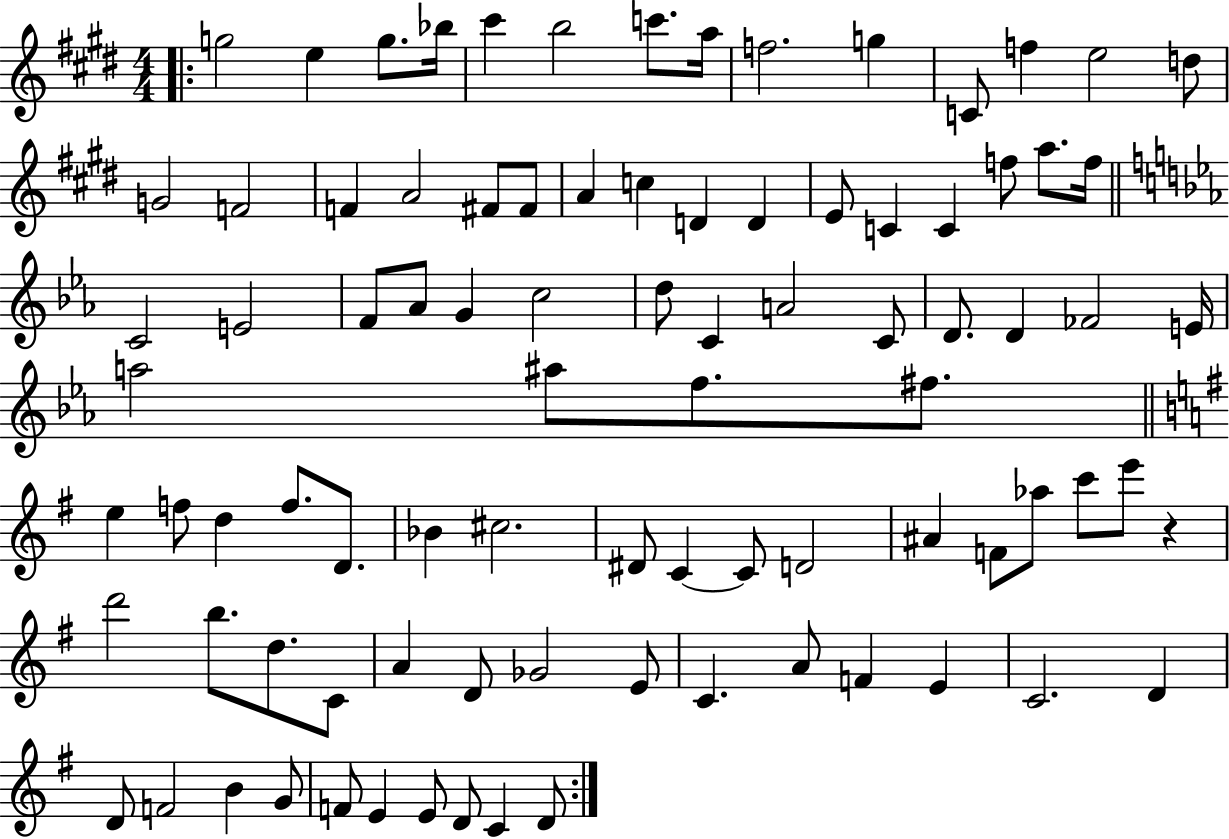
X:1
T:
M:4/4
L:1/8
K:E
|: =g4 e2 =g3/2 _b/2 | c'2 b4 =c'3/2 a/2 | =f6 =g2 | =C =f2 e4 =d |
=G4 =F4 | =F2 A4 ^F ^F | A2 =c2 =D2 =D2 | E =C2 =C2 =f a3/2 =f/2 ||
K:Eb
C4 =E4 | F A G2 c4 | d C2 =A4 C | D3/2 D2 _F4 =E/2 |
=a4 ^a f3/2 ^f3/2 ||
K:Em
e2 =f d2 =f3/2 D3/2 | _B2 ^c6 | ^D C2- C =D4 | ^A2 =F _a c' e' z2 |
d'4 b3/2 d3/2 C | A2 D _G4 E | C3 A =F2 E2 | C6 D2 |
D =F4 B2 G | =F E2 E D C2 D :|